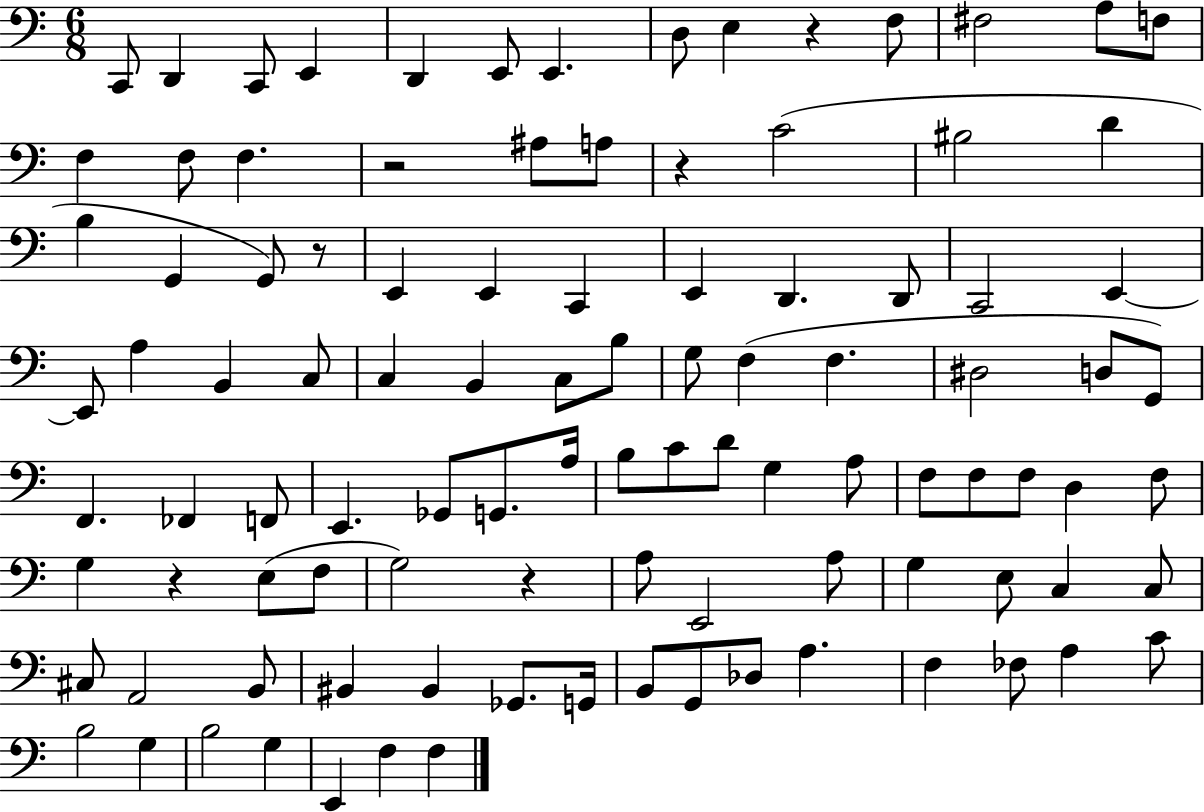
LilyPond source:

{
  \clef bass
  \numericTimeSignature
  \time 6/8
  \key c \major
  c,8 d,4 c,8 e,4 | d,4 e,8 e,4. | d8 e4 r4 f8 | fis2 a8 f8 | \break f4 f8 f4. | r2 ais8 a8 | r4 c'2( | bis2 d'4 | \break b4 g,4 g,8) r8 | e,4 e,4 c,4 | e,4 d,4. d,8 | c,2 e,4~ | \break e,8 a4 b,4 c8 | c4 b,4 c8 b8 | g8 f4( f4. | dis2 d8 g,8) | \break f,4. fes,4 f,8 | e,4. ges,8 g,8. a16 | b8 c'8 d'8 g4 a8 | f8 f8 f8 d4 f8 | \break g4 r4 e8( f8 | g2) r4 | a8 e,2 a8 | g4 e8 c4 c8 | \break cis8 a,2 b,8 | bis,4 bis,4 ges,8. g,16 | b,8 g,8 des8 a4. | f4 fes8 a4 c'8 | \break b2 g4 | b2 g4 | e,4 f4 f4 | \bar "|."
}